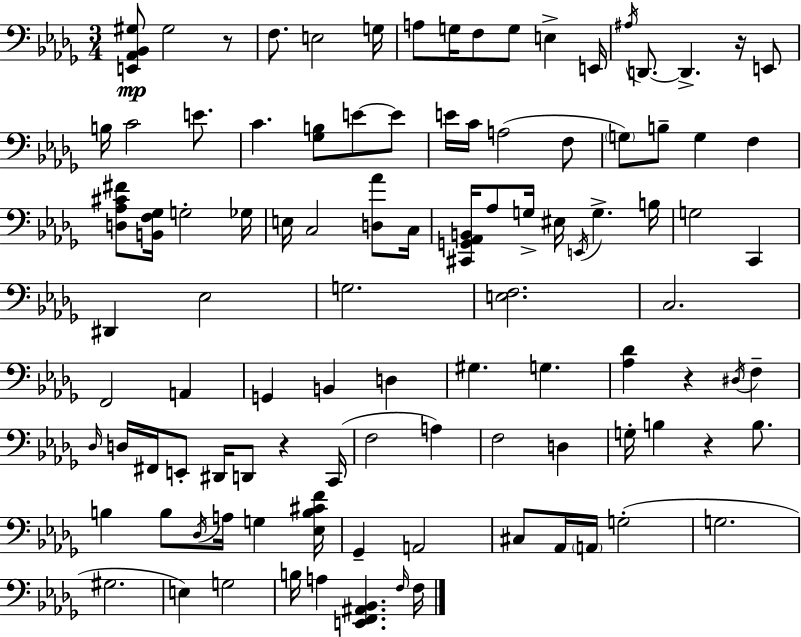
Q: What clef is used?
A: bass